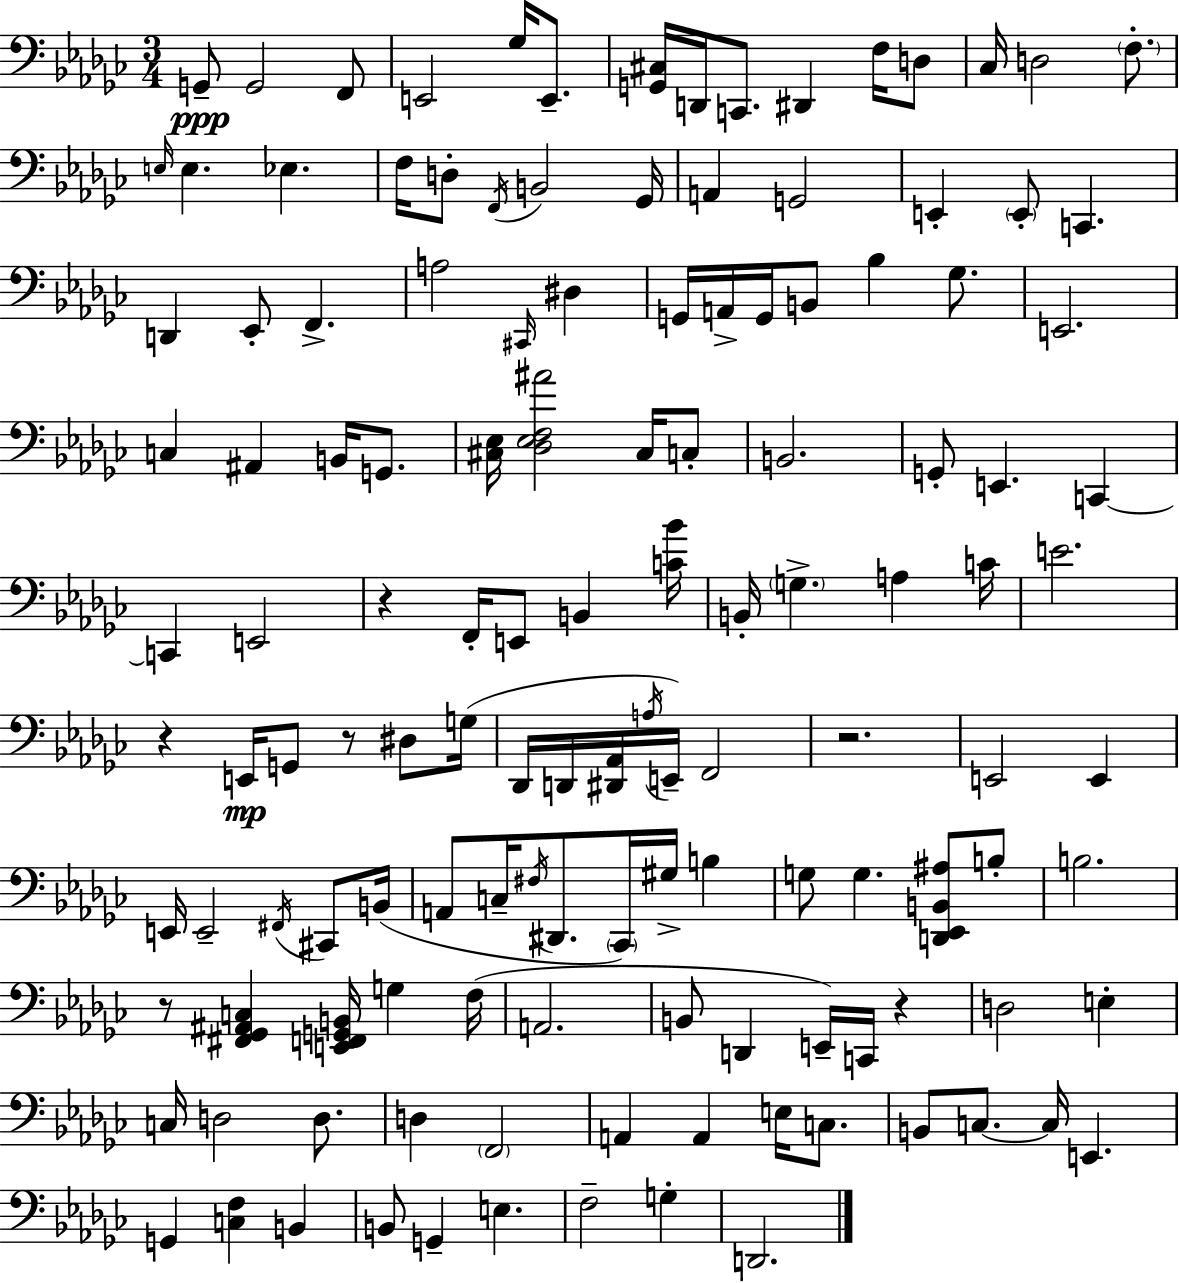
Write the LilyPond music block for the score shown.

{
  \clef bass
  \numericTimeSignature
  \time 3/4
  \key ees \minor
  g,8--\ppp g,2 f,8 | e,2 ges16 e,8.-- | <g, cis>16 d,16 c,8. dis,4 f16 d8 | ces16 d2 \parenthesize f8.-. | \break \grace { e16 } e4. ees4. | f16 d8-. \acciaccatura { f,16 } b,2 ges,16 | a,4 g,2 | e,4-. \parenthesize e,8-. c,4. | \break d,4 ees,8-. f,4.-> | a2 \grace { cis,16 } dis4 | g,16 a,16-> g,16 b,8 bes4 ges8. | e,2. | \break c4 ais,4 b,16 g,8. | <cis ees>16 <des ees f ais'>2 cis16 c8-. | b,2. | g,8-. e,4. c,4~ | \break c,4 e,2 | r4 f,16-. e,8 b,4 <c' bes'>16 | b,16-. \parenthesize g4.-> a4 c'16 | e'2. | \break r4 e,16\mp g,8 r8 dis8 g16( | des,16 d,16 <dis, aes,>16 \acciaccatura { a16 } e,16--) f,2 | r2. | e,2 e,4 | \break e,16 e,2-- \acciaccatura { fis,16 } cis,8 b,16( | a,8 c16-- \acciaccatura { fis16 } dis,8. \parenthesize ces,16) gis16-> b4 | g8 g4. <d, ees, b, ais>8 b8-. | b2. | \break r8 <fis, ges, ais, c>4 <e, f, g, b,>16 g4 f16( | a,2. | b,8 d,4 e,16--) c,16 r4 | d2 e4-. | \break c16 d2 d8. | d4 \parenthesize f,2 | a,4 a,4 e16 c8. | b,8 c8.~ c16 e,4. | \break g,4 <c f>4 b,4 | b,8 g,4-- e4. | f2-- g4-. | d,2. | \break \bar "|."
}